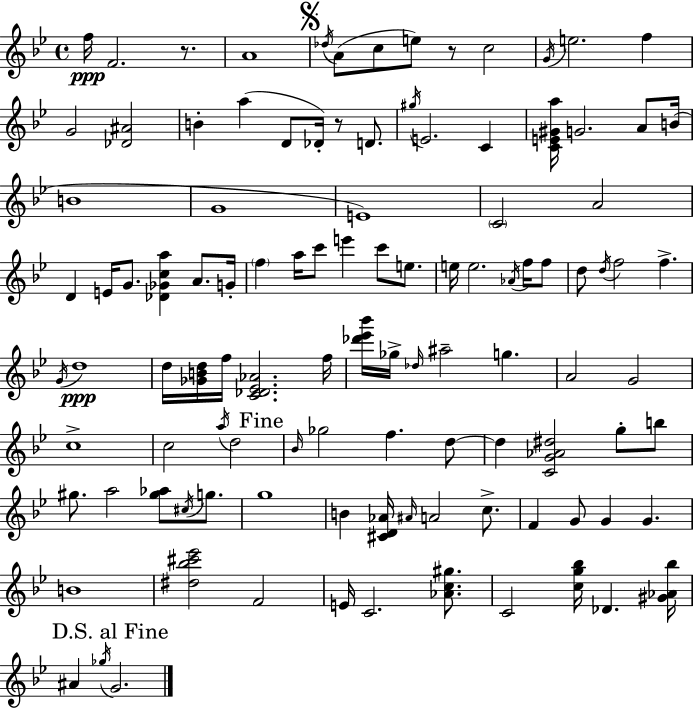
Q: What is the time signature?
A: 4/4